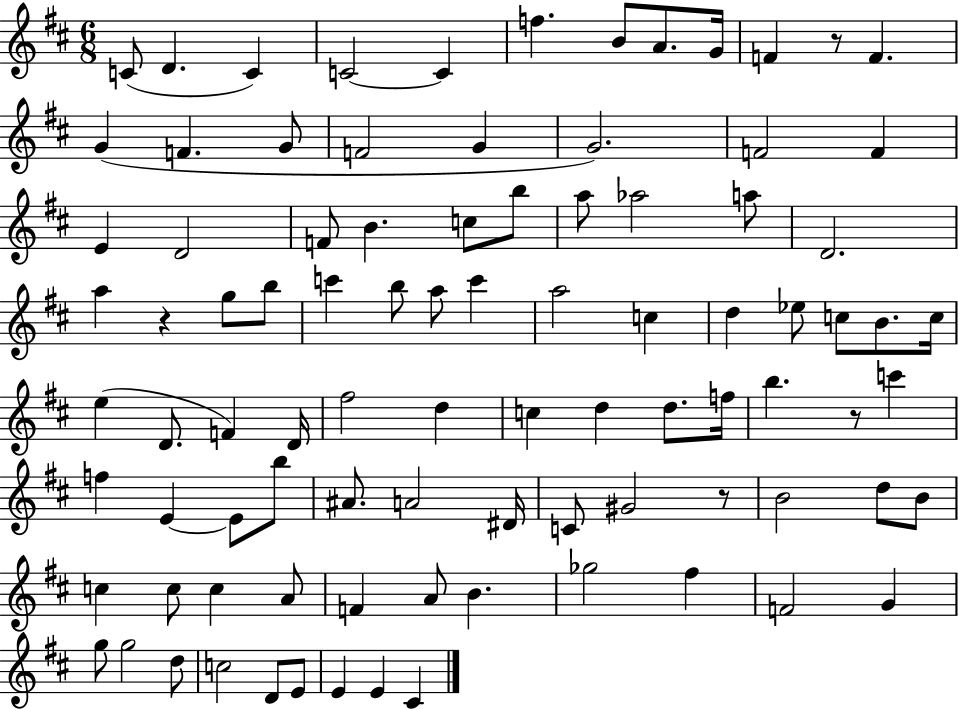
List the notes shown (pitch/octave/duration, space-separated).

C4/e D4/q. C4/q C4/h C4/q F5/q. B4/e A4/e. G4/s F4/q R/e F4/q. G4/q F4/q. G4/e F4/h G4/q G4/h. F4/h F4/q E4/q D4/h F4/e B4/q. C5/e B5/e A5/e Ab5/h A5/e D4/h. A5/q R/q G5/e B5/e C6/q B5/e A5/e C6/q A5/h C5/q D5/q Eb5/e C5/e B4/e. C5/s E5/q D4/e. F4/q D4/s F#5/h D5/q C5/q D5/q D5/e. F5/s B5/q. R/e C6/q F5/q E4/q E4/e B5/e A#4/e. A4/h D#4/s C4/e G#4/h R/e B4/h D5/e B4/e C5/q C5/e C5/q A4/e F4/q A4/e B4/q. Gb5/h F#5/q F4/h G4/q G5/e G5/h D5/e C5/h D4/e E4/e E4/q E4/q C#4/q